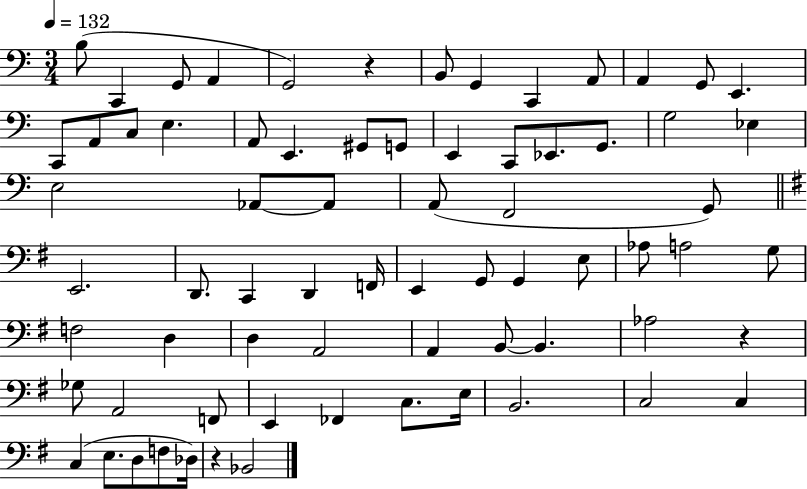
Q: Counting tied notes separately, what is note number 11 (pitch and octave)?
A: G2